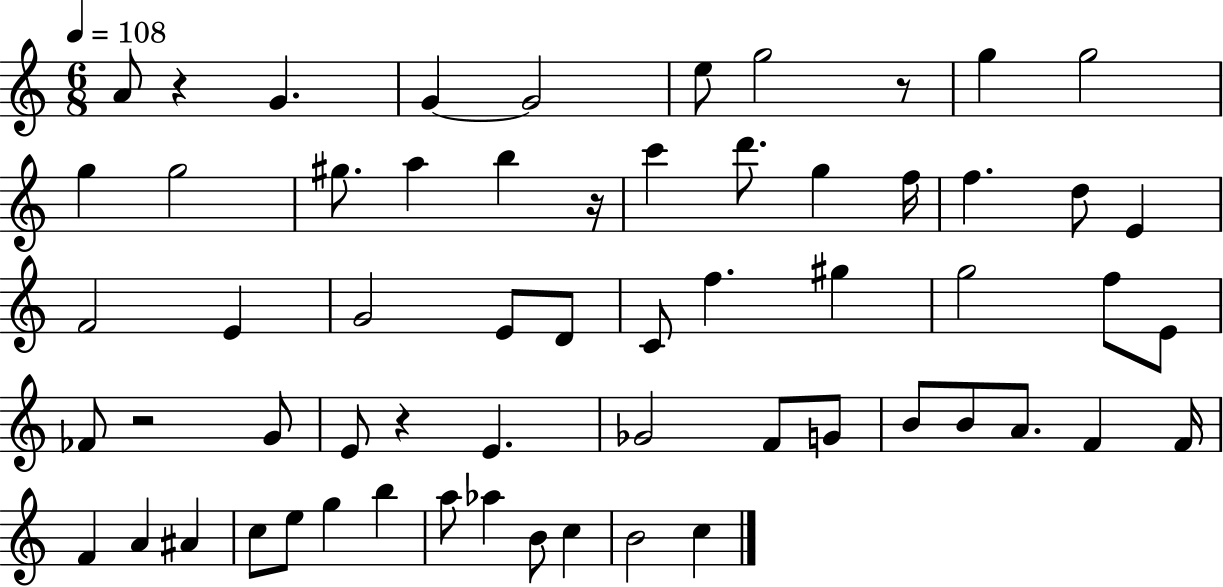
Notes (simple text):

A4/e R/q G4/q. G4/q G4/h E5/e G5/h R/e G5/q G5/h G5/q G5/h G#5/e. A5/q B5/q R/s C6/q D6/e. G5/q F5/s F5/q. D5/e E4/q F4/h E4/q G4/h E4/e D4/e C4/e F5/q. G#5/q G5/h F5/e E4/e Fb4/e R/h G4/e E4/e R/q E4/q. Gb4/h F4/e G4/e B4/e B4/e A4/e. F4/q F4/s F4/q A4/q A#4/q C5/e E5/e G5/q B5/q A5/e Ab5/q B4/e C5/q B4/h C5/q